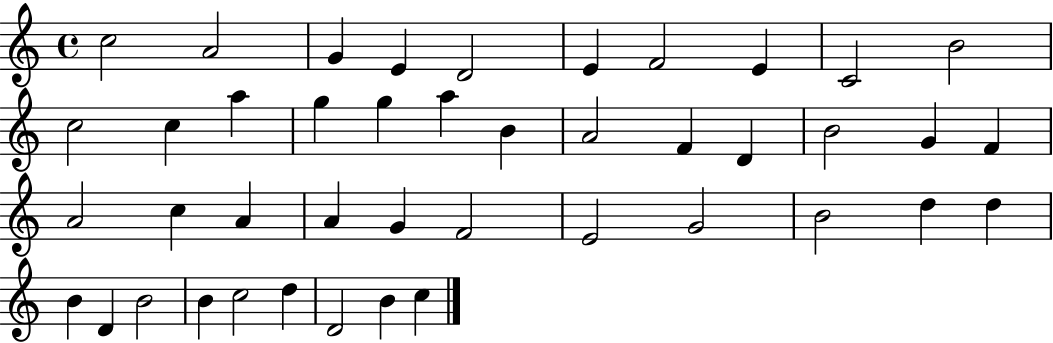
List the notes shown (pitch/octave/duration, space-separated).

C5/h A4/h G4/q E4/q D4/h E4/q F4/h E4/q C4/h B4/h C5/h C5/q A5/q G5/q G5/q A5/q B4/q A4/h F4/q D4/q B4/h G4/q F4/q A4/h C5/q A4/q A4/q G4/q F4/h E4/h G4/h B4/h D5/q D5/q B4/q D4/q B4/h B4/q C5/h D5/q D4/h B4/q C5/q